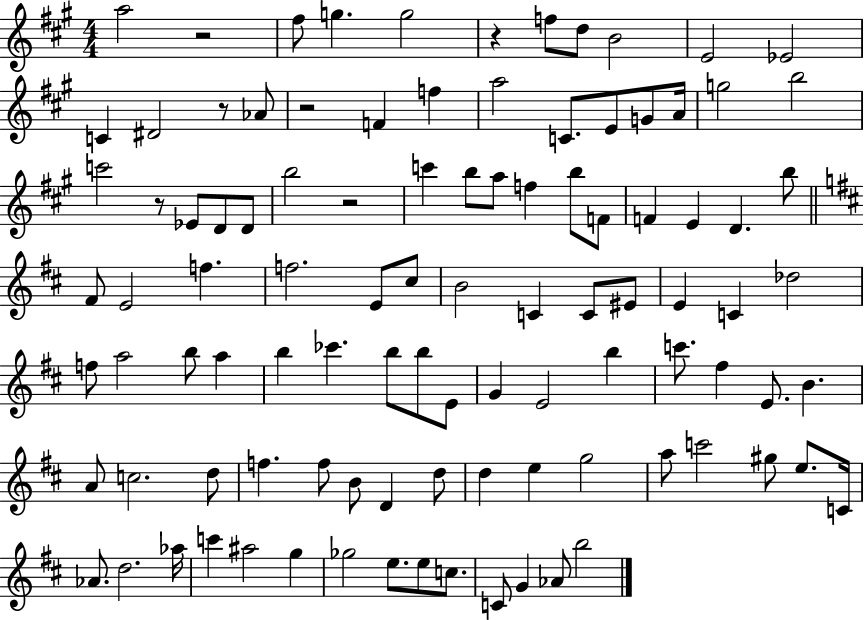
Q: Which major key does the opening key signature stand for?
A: A major